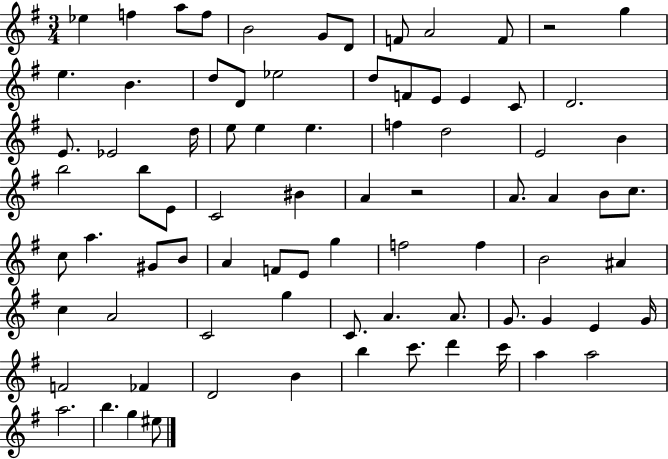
Eb5/q F5/q A5/e F5/e B4/h G4/e D4/e F4/e A4/h F4/e R/h G5/q E5/q. B4/q. D5/e D4/e Eb5/h D5/e F4/e E4/e E4/q C4/e D4/h. E4/e. Eb4/h D5/s E5/e E5/q E5/q. F5/q D5/h E4/h B4/q B5/h B5/e E4/e C4/h B#4/q A4/q R/h A4/e. A4/q B4/e C5/e. C5/e A5/q. G#4/e B4/e A4/q F4/e E4/e G5/q F5/h F5/q B4/h A#4/q C5/q A4/h C4/h G5/q C4/e. A4/q. A4/e. G4/e. G4/q E4/q G4/s F4/h Fb4/q D4/h B4/q B5/q C6/e. D6/q C6/s A5/q A5/h A5/h. B5/q. G5/q E#5/e